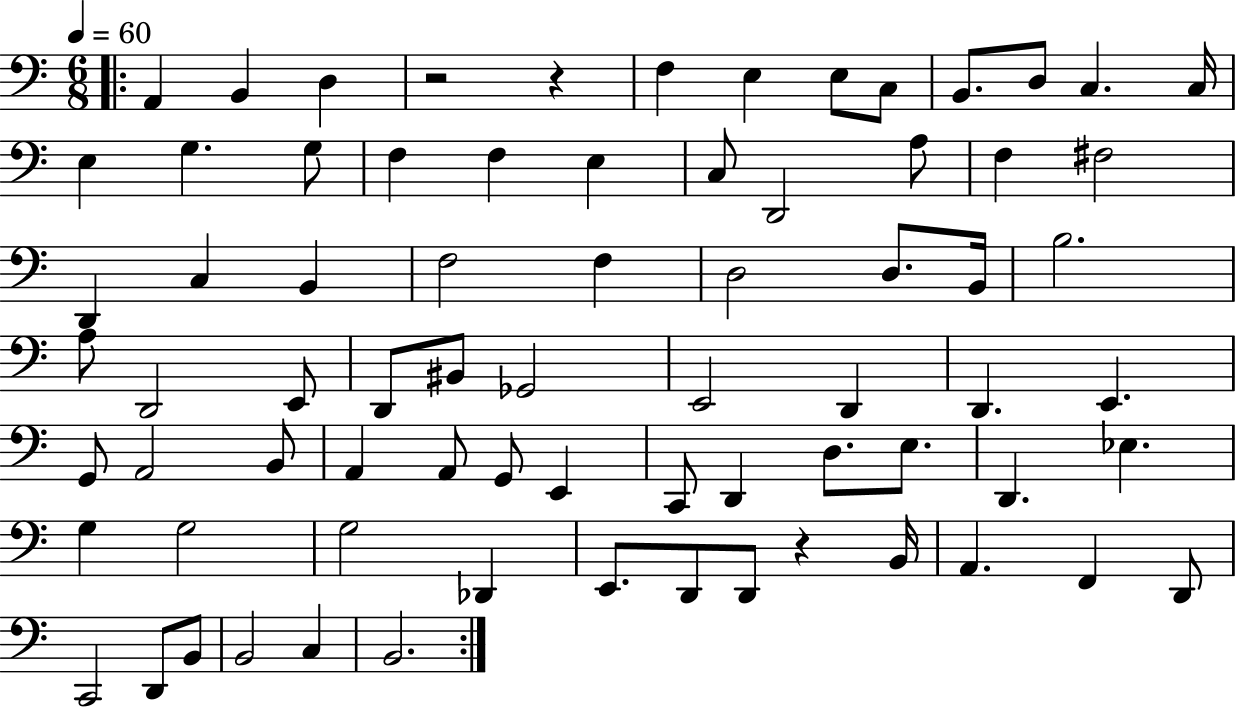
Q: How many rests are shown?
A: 3